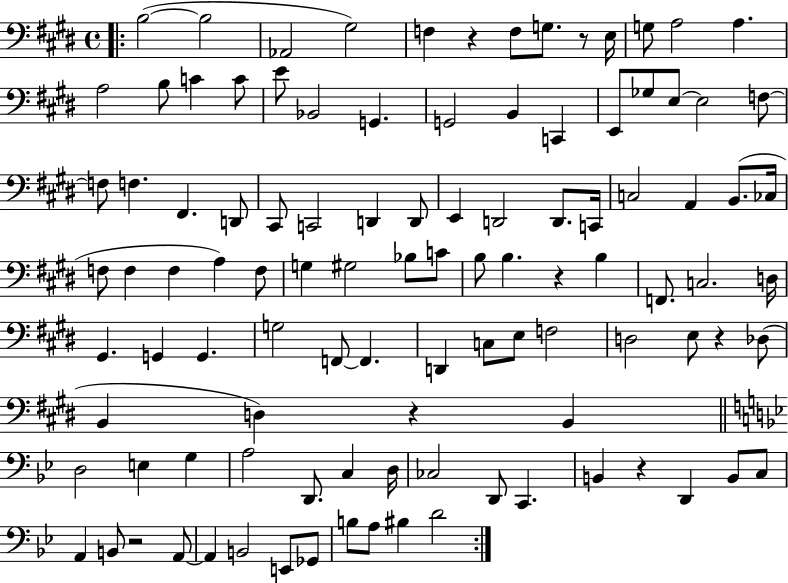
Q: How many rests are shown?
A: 7